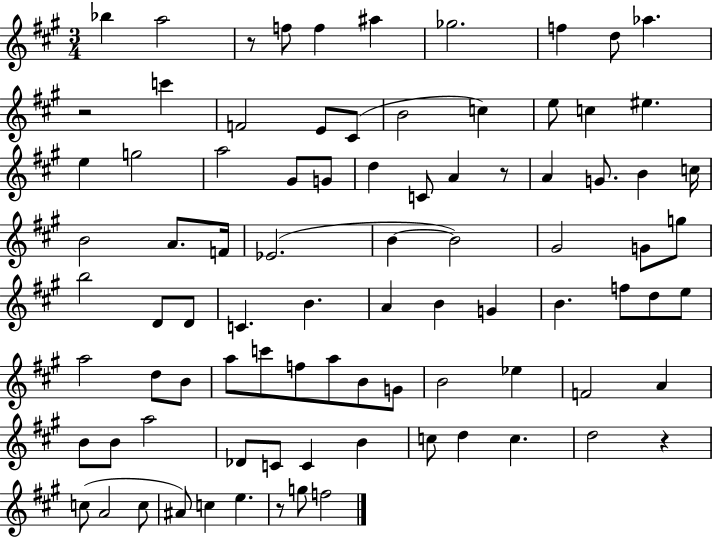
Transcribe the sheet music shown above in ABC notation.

X:1
T:
M:3/4
L:1/8
K:A
_b2 a4 | z =f =f2 ^a2 | _g6 | =f2 d _a3 |
z4 =c'2 | =F4 E (C | B4 =c2) | e =c2 ^e3 |
e2 =g4 | a4 G =G | d2 =C A2 z | A2 =G3/2 B2 =c/2 |
B4 A3/2 =F/2 | (_E6 | B2- B4) | G4 =G =g |
b4 D D | =C3 B3 | A2 B2 =G2 | B3 =f d e |
a4 d B | a =c' =f a B =G | B4 _e2 | =F4 A2 |
B B a4 | _D =C =C2 B2 | =c d2 =c3 | d4 z2 |
(=c A4 =c | ^A) =c2 e3 | z =g =f4 |]